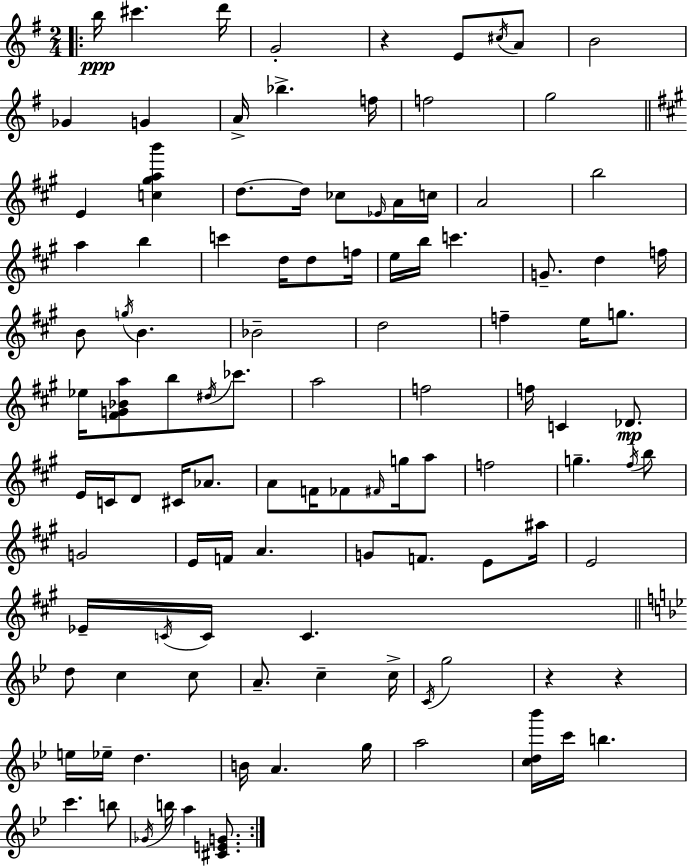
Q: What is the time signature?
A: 2/4